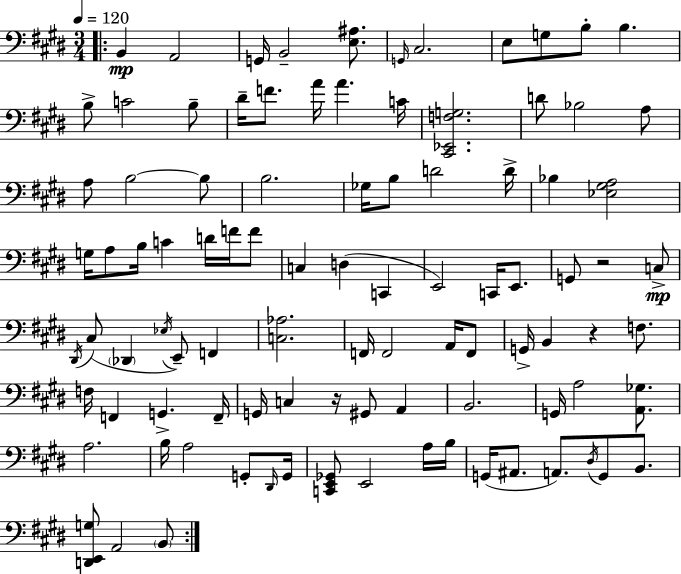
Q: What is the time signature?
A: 3/4